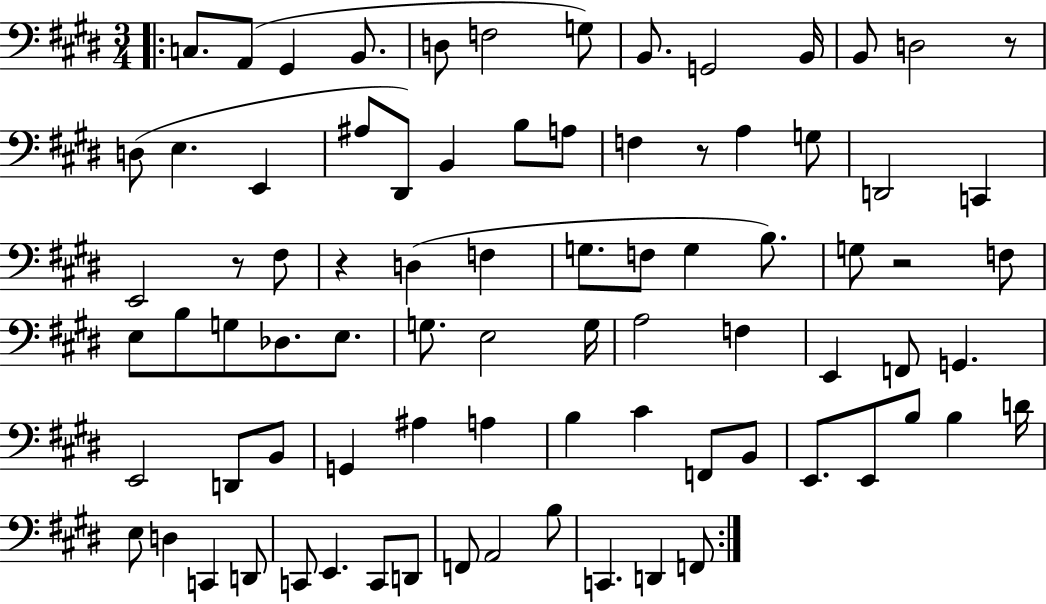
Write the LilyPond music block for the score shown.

{
  \clef bass
  \numericTimeSignature
  \time 3/4
  \key e \major
  \repeat volta 2 { \bar ".|:" c8. a,8( gis,4 b,8. | d8 f2 g8) | b,8. g,2 b,16 | b,8 d2 r8 | \break d8( e4. e,4 | ais8 dis,8) b,4 b8 a8 | f4 r8 a4 g8 | d,2 c,4 | \break e,2 r8 fis8 | r4 d4( f4 | g8. f8 g4 b8.) | g8 r2 f8 | \break e8 b8 g8 des8. e8. | g8. e2 g16 | a2 f4 | e,4 f,8 g,4. | \break e,2 d,8 b,8 | g,4 ais4 a4 | b4 cis'4 f,8 b,8 | e,8. e,8 b8 b4 d'16 | \break e8 d4 c,4 d,8 | c,8 e,4. c,8 d,8 | f,8 a,2 b8 | c,4. d,4 f,8 | \break }
}